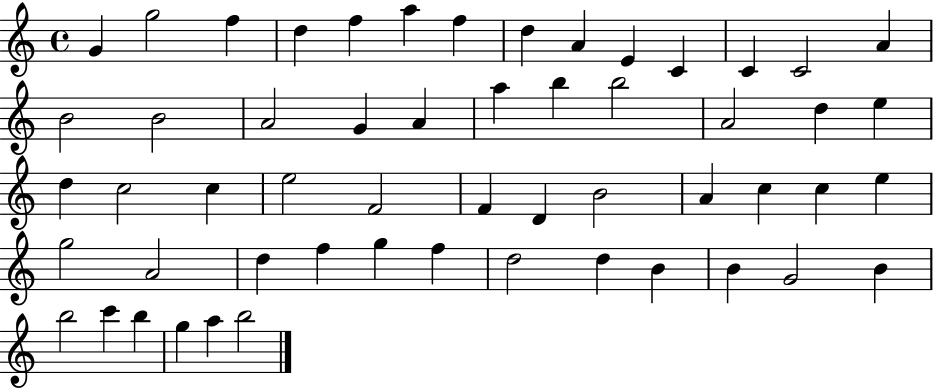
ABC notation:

X:1
T:
M:C
L:1/8
K:C
G2 g4 f2 | d2 f2 a2 f2 | d2 A2 E2 C2 | C2 C4 A2 |
B4 B4 | A4 G2 A2 | a2 b2 b4 | A4 d2 e2 |
d2 c4 c2 | e4 F4 | F2 D2 B4 | A2 c2 c2 e2 |
g4 A4 | d2 f2 g2 f2 | d4 d2 B2 | B2 G4 B2 |
b4 c'2 b2 | g2 a2 b4 |]